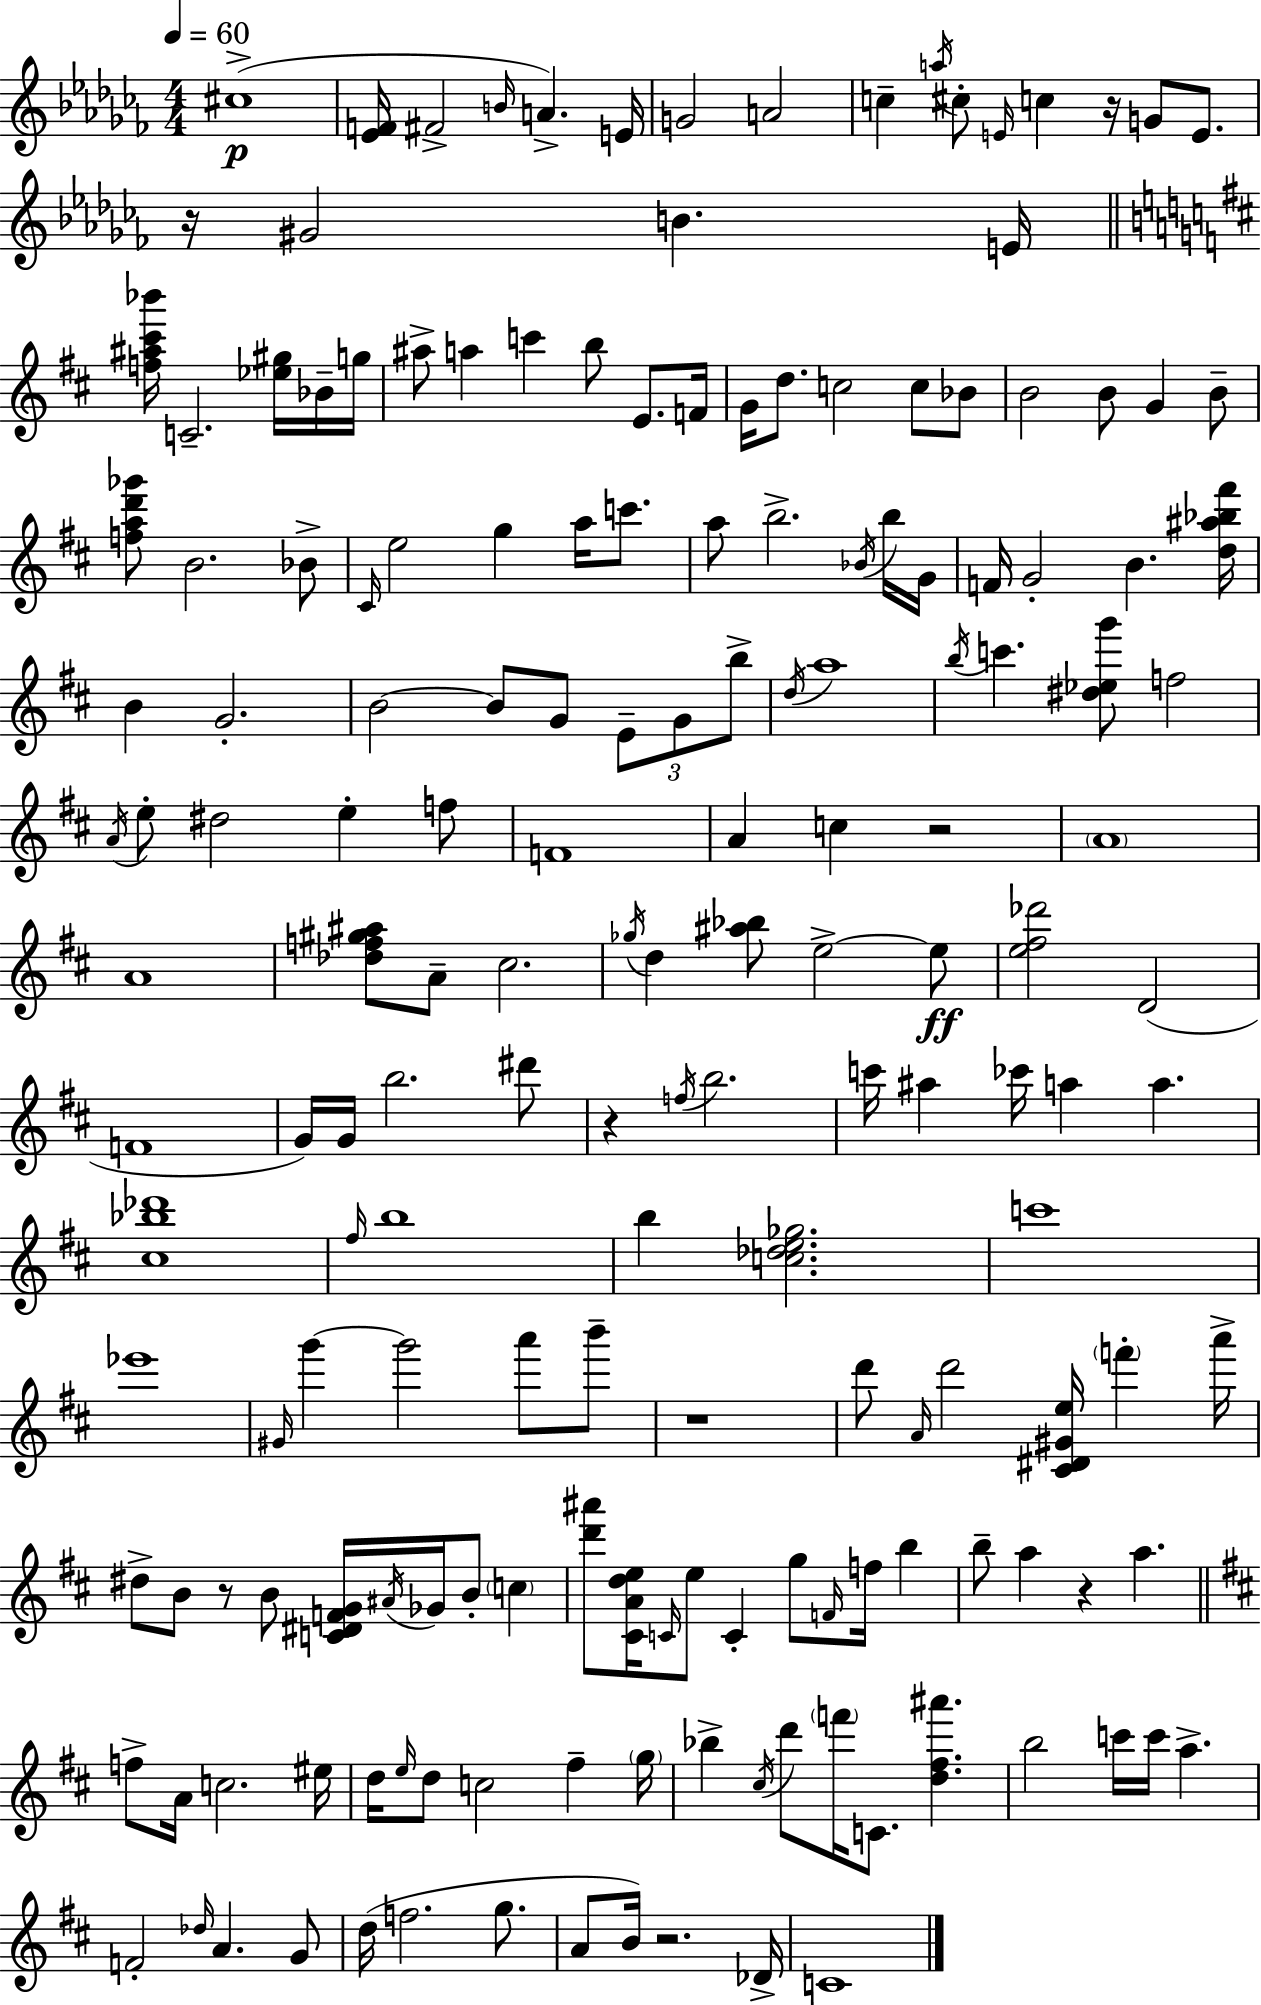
X:1
T:
M:4/4
L:1/8
Q:1/4=60
K:Abm
(!p!!accent!^c8 | [E=F]/2 !accent!^F4 {=B/2} !accent!=A3) =E/2 | =G4 =A4 | !tenuto!=c2 {/=a/2} .^c {=E/2} =c2 z/2 =G =E3/2 |
z/2 ^G4 =B3 =E/2 ||
K:D
[=f^ac'_b']/2 !tenuto!=C6 [_e^g]/2 !tenuto!_B/2 =g/2 | !accent!^a =a2 =c'2 b E3/2 =F/2 | G/2 d3/2 =c4 =c _B | B4 B G2 !tenuto!B |
[=fad'_g'] B6 !accent!_B | {C/2} e4 g2 a/2 =c'3/2 | a !accent!b6 {/_B/2} =b/2 G/2 | =F/2 .G4 B3 [d^a_b^f']/2 |
B2 .G6 | B4- B G (3!tenuto!E G !accent!b | {/d/2} a8 | {/b/2} =c'3 [^d_eg'] =f4 |
{/A/2} .e ^d4 .e2 =f | =F8 | A2 =c2 z4 | A8 |
A8 | [_d=f^g^a] !tenuto!=A c6 | {/_g/2} d2 [^a_b] !accent!e4- !ff!e | [ef_d']4 (=D4 |
=F8 | G/2) G/2 b6 ^d' | z2 {/=f/2} b6 | =c'/2 ^a2 _c'/2 =a2 =a3 |
[c_b_d']8 | {f/2} b8 | b2 [=c_de_g]6 | =c'8 |
_e'8 | {^G/2} =g'2- =g'4 a' !tenuto!b' | z8 | d' {A/2} d'4 [C^D^Ge]/2 .=f'2 !accent!a'/2 |
!accent!^d B z B [=C^D=FG]/2 {/^A/2} _G/2 .B =c2 | [d'^a'] [C=Ade]/2 {=C/2} e .=C2 g {=F/2} =f/2 b2 | !tenuto!b a2 z2 a3 ||
K:Bm
!accent!=f A/2 =c6 ^e/2 | d/2 {e/2} d =c4 !tenuto!f2 g/2 | !accent!_b2 {/c/2} d' =f'/2 =C3/2 [d^f^a']3 | b4 =c'/2 =c'/2 !accent!a3 |
.=F4 {_d/2} A3 G | (d/2 =f6 g3/2 | A B/2) z6 !accent!_D/2 | =C8 |]